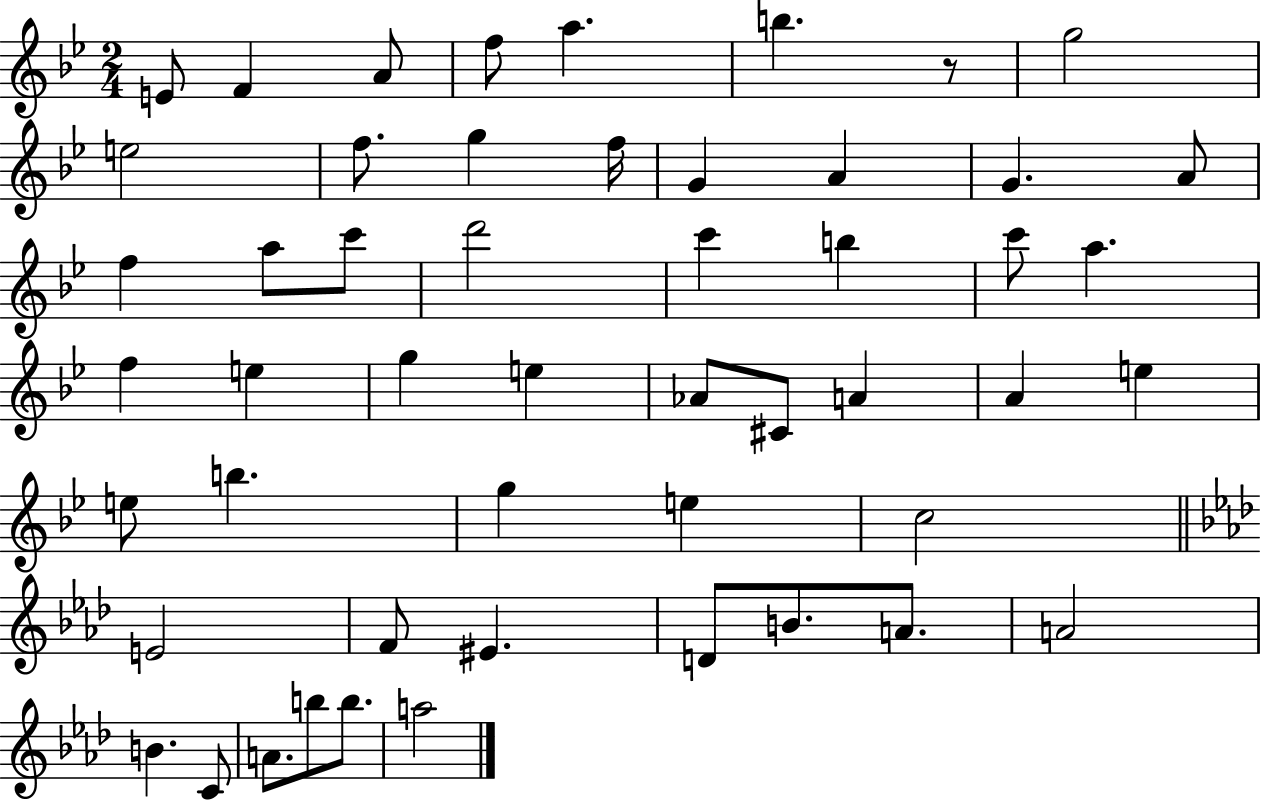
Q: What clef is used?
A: treble